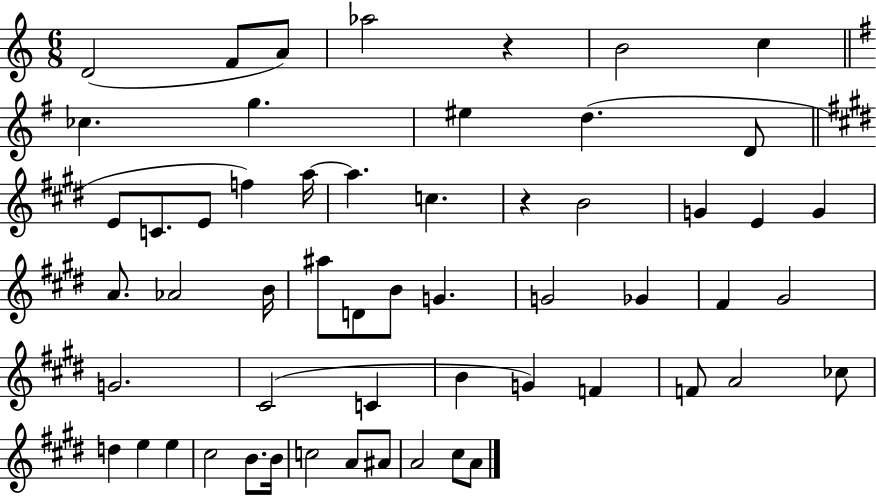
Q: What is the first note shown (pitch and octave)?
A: D4